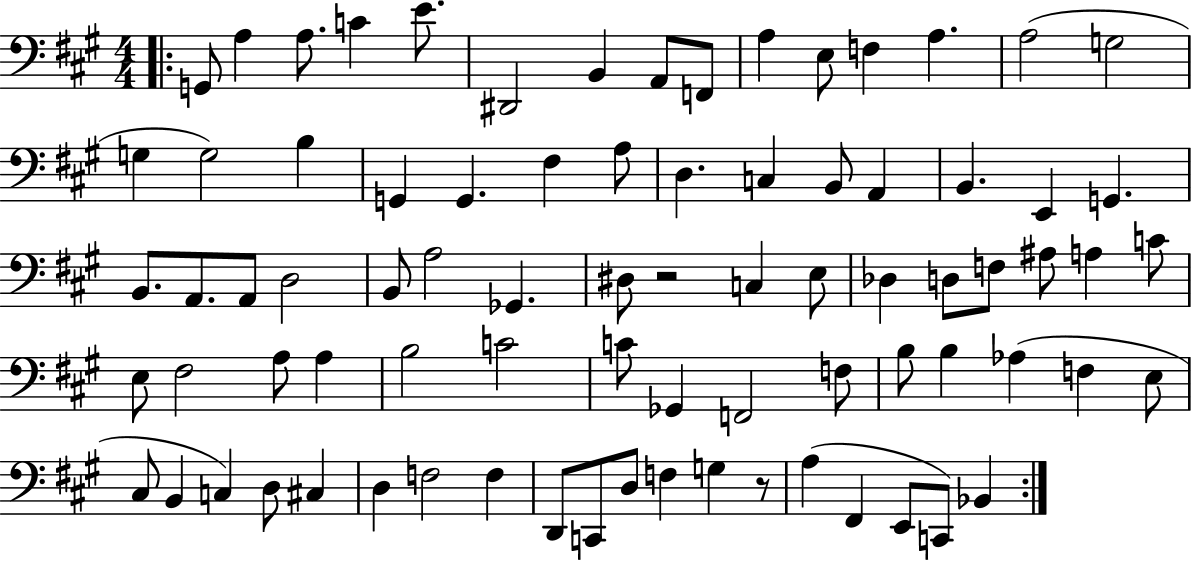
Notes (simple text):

G2/e A3/q A3/e. C4/q E4/e. D#2/h B2/q A2/e F2/e A3/q E3/e F3/q A3/q. A3/h G3/h G3/q G3/h B3/q G2/q G2/q. F#3/q A3/e D3/q. C3/q B2/e A2/q B2/q. E2/q G2/q. B2/e. A2/e. A2/e D3/h B2/e A3/h Gb2/q. D#3/e R/h C3/q E3/e Db3/q D3/e F3/e A#3/e A3/q C4/e E3/e F#3/h A3/e A3/q B3/h C4/h C4/e Gb2/q F2/h F3/e B3/e B3/q Ab3/q F3/q E3/e C#3/e B2/q C3/q D3/e C#3/q D3/q F3/h F3/q D2/e C2/e D3/e F3/q G3/q R/e A3/q F#2/q E2/e C2/e Bb2/q